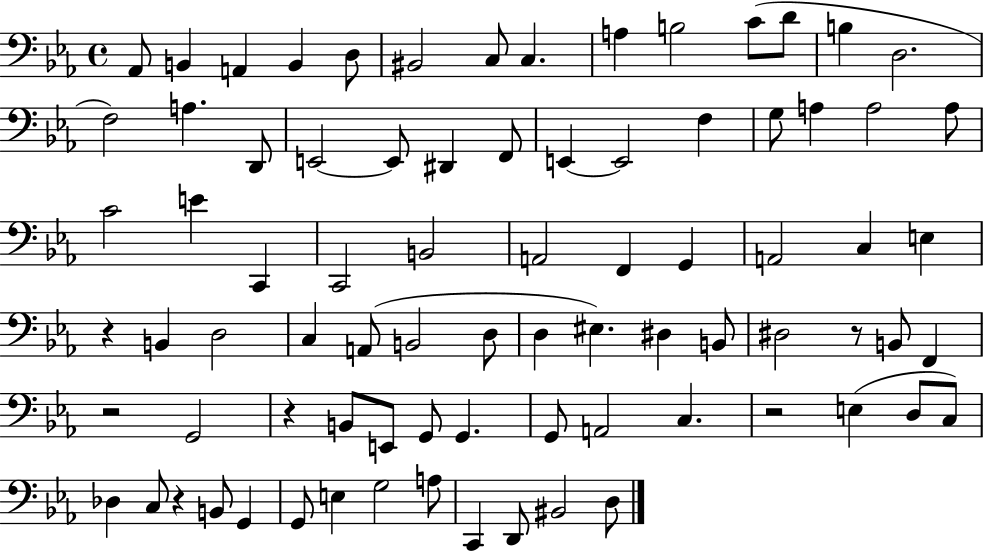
X:1
T:
M:C
L:1/8
K:Eb clef=bass
A,, =B,,2 =A,,2 =B,,2 D, | ^B,,4 C, C,3 | =A,2 =B,4 (C D | =B,2 D,6 |
F,4) =A,3 D,, | =E,,4- =E,, ^D,,2 F,, | =E,,2- =E,,4 F,2 | G, =A,2 =A,4 =A, |
C4 =E2 C,,2 | C,,4 =B,,4 | =A,,4 F,,2 G,,2 | =A,,4 C,2 =E,2 |
z2 =B,,2 D,4 | C,2 (=A,, =B,,4 D, | D,2 ^E,3) ^D,2 =B,, | ^D,4 z =B,, F,,2 |
z4 G,,4 | z2 =B,, =E,, G,, G,,3 | G,, =A,,4 C,3 | z4 (=E,2 D, C,) |
_D,2 C, z2 =B,, G,,2 | G,, =E,2 G,4 =A, | C,,2 D,, ^B,,4 D, |]